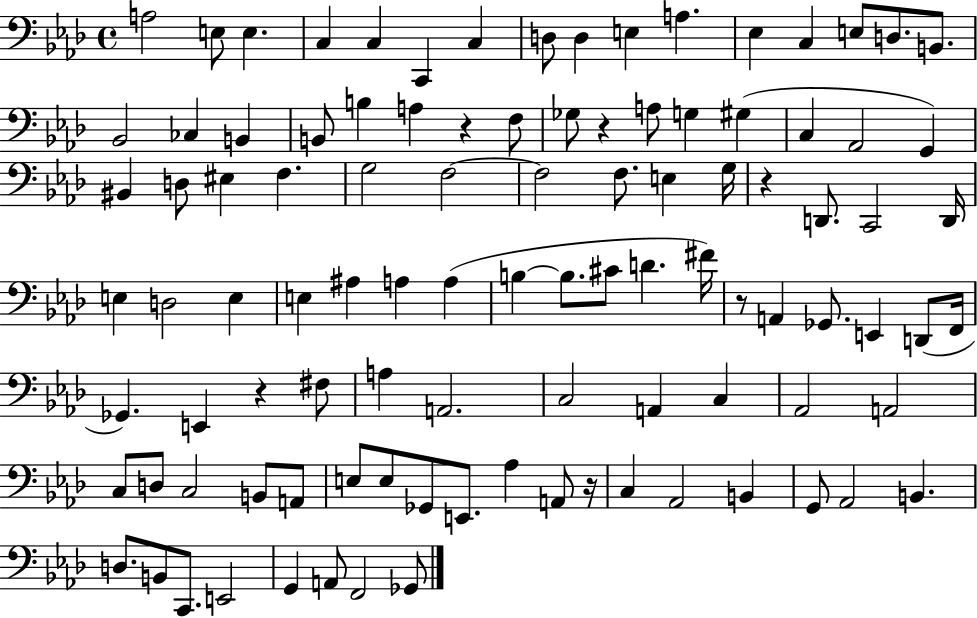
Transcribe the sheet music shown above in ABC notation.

X:1
T:
M:C
L:1/8
K:Ab clef=bass
=A,4 =E, =E,3 | C,2 C,2 C,,2 C,2 | =D, =D,2 =E,2 =A,3 | E,2 C,2 =E, =D,3/2 =B,,3/2 |
B,,4 _C,2 =B,,2 | =B,, =B,2 =A,2 z2 F, | _G, z2 =A, =G,2 (^G,2 | C,2 A,,4 G,,2) |
^B,,2 =D, ^E,2 F,3 | G,4 F,4- | F,4 F,3/2 =E,2 G,/2 | z2 =D,,3/2 C,,4 =D,,/2 |
=E,2 =D,4 =E,2 | =E,2 ^A,2 =A,2 (=A,2 | =B,2- =B,3/2 ^C =D3 ^F/2) | z =A,,2 _G,,3/2 =E,,2 (=D,, F,,/2 |
_G,,3) =E,,2 z2 ^F, | =A,2 =A,,6 | C,4 =A,,2 C,2 | A,,4 =A,,4 |
C, =D, C,4 =B,, =A,, | =E, =E, _G,, =E,,3/2 A,2 =A,, z/2 | C,2 A,,4 =B,,2 | G,, A,,4 =B,,3 |
=D,3/2 =B,, C,,3/2 =E,,4 | G,,2 =A,, F,,4 _G,, |]